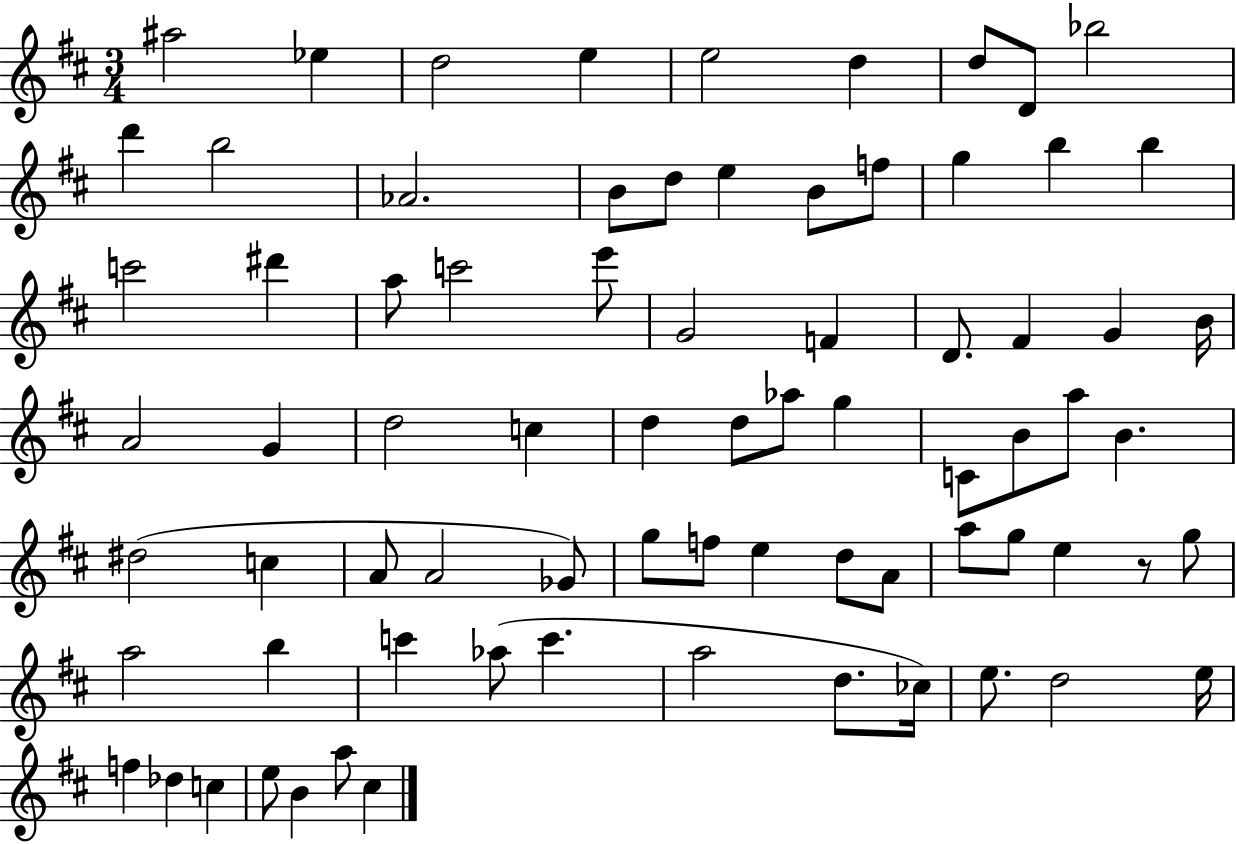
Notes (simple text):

A#5/h Eb5/q D5/h E5/q E5/h D5/q D5/e D4/e Bb5/h D6/q B5/h Ab4/h. B4/e D5/e E5/q B4/e F5/e G5/q B5/q B5/q C6/h D#6/q A5/e C6/h E6/e G4/h F4/q D4/e. F#4/q G4/q B4/s A4/h G4/q D5/h C5/q D5/q D5/e Ab5/e G5/q C4/e B4/e A5/e B4/q. D#5/h C5/q A4/e A4/h Gb4/e G5/e F5/e E5/q D5/e A4/e A5/e G5/e E5/q R/e G5/e A5/h B5/q C6/q Ab5/e C6/q. A5/h D5/e. Cb5/s E5/e. D5/h E5/s F5/q Db5/q C5/q E5/e B4/q A5/e C#5/q